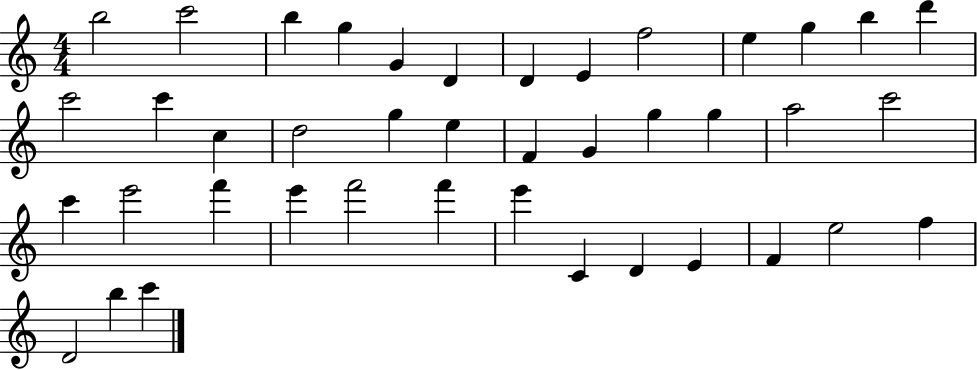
B5/h C6/h B5/q G5/q G4/q D4/q D4/q E4/q F5/h E5/q G5/q B5/q D6/q C6/h C6/q C5/q D5/h G5/q E5/q F4/q G4/q G5/q G5/q A5/h C6/h C6/q E6/h F6/q E6/q F6/h F6/q E6/q C4/q D4/q E4/q F4/q E5/h F5/q D4/h B5/q C6/q